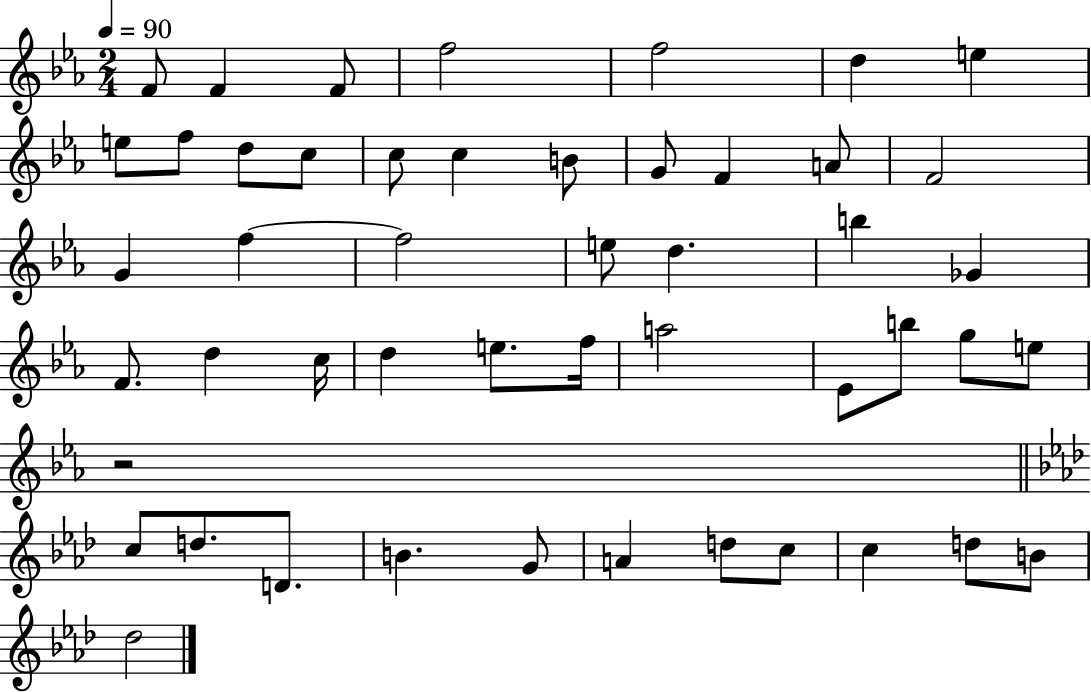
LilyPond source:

{
  \clef treble
  \numericTimeSignature
  \time 2/4
  \key ees \major
  \tempo 4 = 90
  f'8 f'4 f'8 | f''2 | f''2 | d''4 e''4 | \break e''8 f''8 d''8 c''8 | c''8 c''4 b'8 | g'8 f'4 a'8 | f'2 | \break g'4 f''4~ | f''2 | e''8 d''4. | b''4 ges'4 | \break f'8. d''4 c''16 | d''4 e''8. f''16 | a''2 | ees'8 b''8 g''8 e''8 | \break r2 | \bar "||" \break \key f \minor c''8 d''8. d'8. | b'4. g'8 | a'4 d''8 c''8 | c''4 d''8 b'8 | \break des''2 | \bar "|."
}